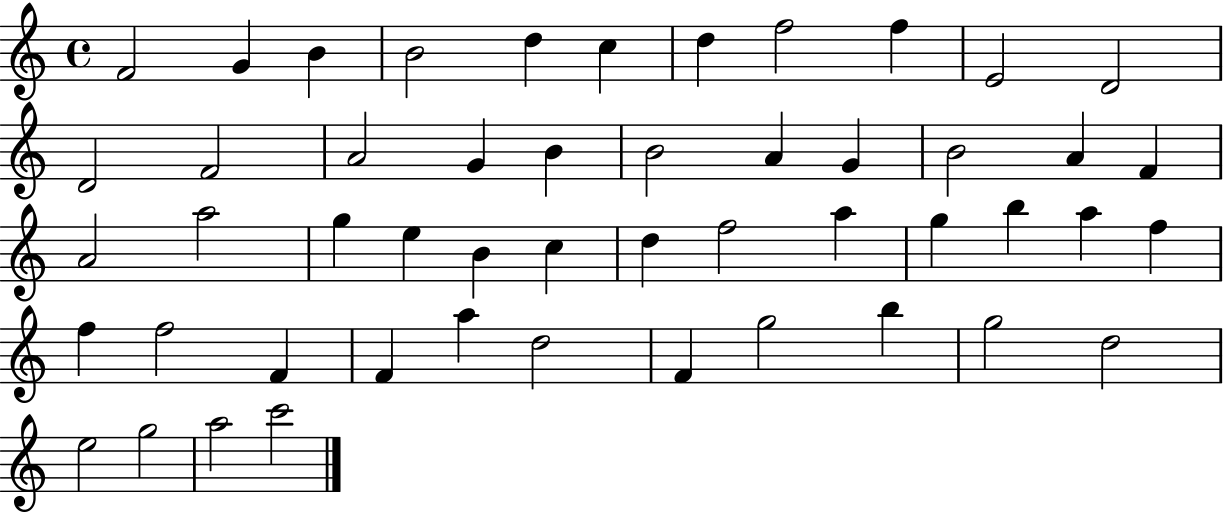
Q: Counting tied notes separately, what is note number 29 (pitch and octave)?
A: D5